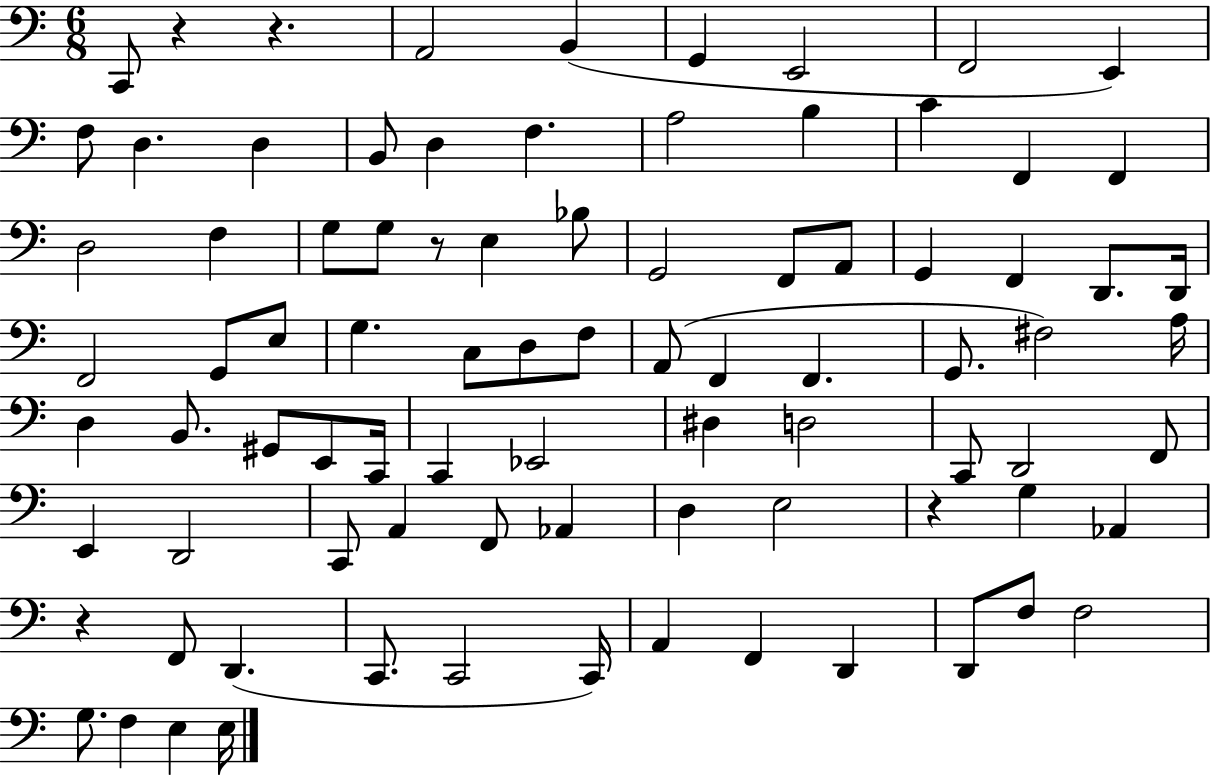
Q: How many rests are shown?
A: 5